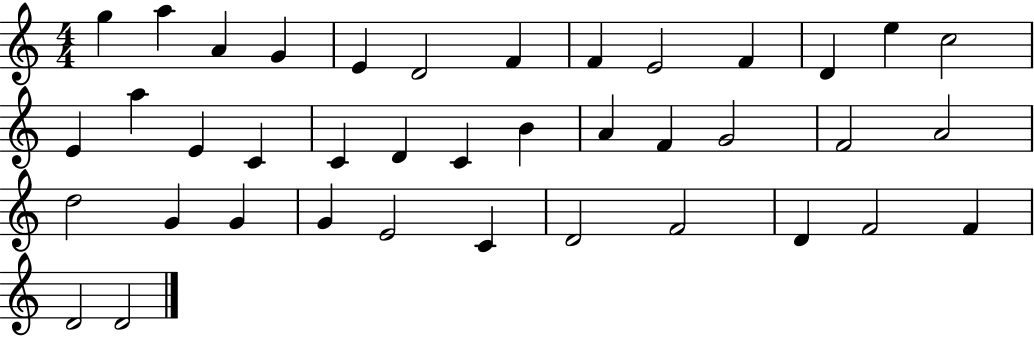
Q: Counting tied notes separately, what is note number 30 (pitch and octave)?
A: G4